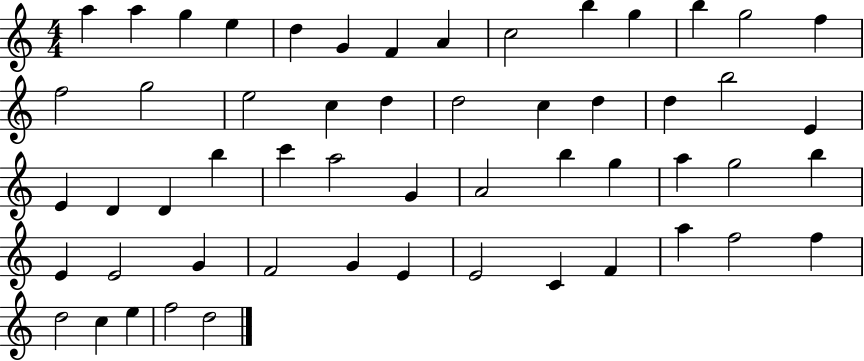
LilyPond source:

{
  \clef treble
  \numericTimeSignature
  \time 4/4
  \key c \major
  a''4 a''4 g''4 e''4 | d''4 g'4 f'4 a'4 | c''2 b''4 g''4 | b''4 g''2 f''4 | \break f''2 g''2 | e''2 c''4 d''4 | d''2 c''4 d''4 | d''4 b''2 e'4 | \break e'4 d'4 d'4 b''4 | c'''4 a''2 g'4 | a'2 b''4 g''4 | a''4 g''2 b''4 | \break e'4 e'2 g'4 | f'2 g'4 e'4 | e'2 c'4 f'4 | a''4 f''2 f''4 | \break d''2 c''4 e''4 | f''2 d''2 | \bar "|."
}